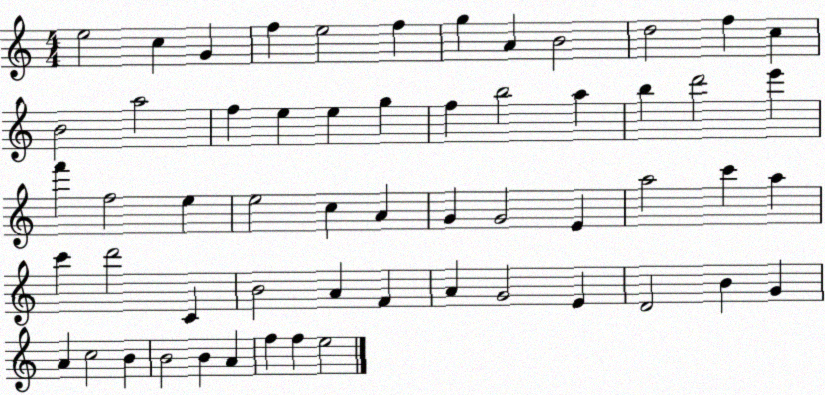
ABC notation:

X:1
T:
M:4/4
L:1/8
K:C
e4 c2 G2 | f2 e4 f2 | g2 A2 B4 | d4 f2 c2 |
B4 a4 | f2 e2 e2 g2 | f2 b4 a2 | b2 d'4 e'2 |
f'2 f4 e2 | e4 c2 A2 | G2 G4 E2 | a4 c'2 a2 |
c'2 d'4 C2 | B4 A2 F2 | A2 G4 E2 | D4 B2 G2 |
A2 c4 B2 | B4 B2 A2 | f2 f2 e4 |]